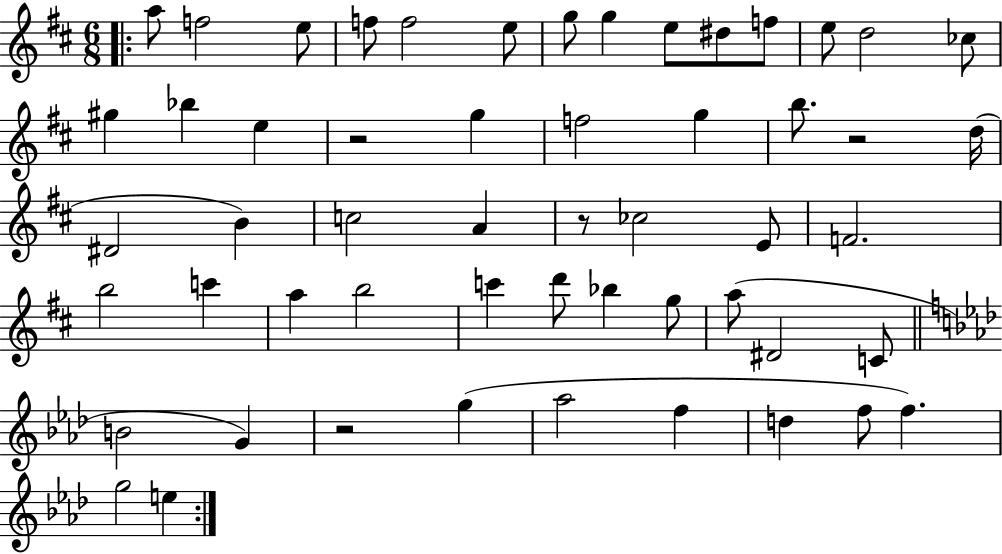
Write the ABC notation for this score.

X:1
T:
M:6/8
L:1/8
K:D
|: a =f4 e | =f =f4 e | g g2 e ^d =f | e d4 _c |
^g2 _b2 e2 | z4 g2 | =f4 g2 | b3/2 z4 (d/2 |
^D4 B2) | =c4 A2 | z _c4 E | =F6 |
b4 =c'2 | a2 b4 | =c'2 d' _b2 g | (a ^D4 =C ||
K:Ab
=B4 G2) | z4 (g2 | a4 f2 | =d2 f f3) |
g4 =e2 :|